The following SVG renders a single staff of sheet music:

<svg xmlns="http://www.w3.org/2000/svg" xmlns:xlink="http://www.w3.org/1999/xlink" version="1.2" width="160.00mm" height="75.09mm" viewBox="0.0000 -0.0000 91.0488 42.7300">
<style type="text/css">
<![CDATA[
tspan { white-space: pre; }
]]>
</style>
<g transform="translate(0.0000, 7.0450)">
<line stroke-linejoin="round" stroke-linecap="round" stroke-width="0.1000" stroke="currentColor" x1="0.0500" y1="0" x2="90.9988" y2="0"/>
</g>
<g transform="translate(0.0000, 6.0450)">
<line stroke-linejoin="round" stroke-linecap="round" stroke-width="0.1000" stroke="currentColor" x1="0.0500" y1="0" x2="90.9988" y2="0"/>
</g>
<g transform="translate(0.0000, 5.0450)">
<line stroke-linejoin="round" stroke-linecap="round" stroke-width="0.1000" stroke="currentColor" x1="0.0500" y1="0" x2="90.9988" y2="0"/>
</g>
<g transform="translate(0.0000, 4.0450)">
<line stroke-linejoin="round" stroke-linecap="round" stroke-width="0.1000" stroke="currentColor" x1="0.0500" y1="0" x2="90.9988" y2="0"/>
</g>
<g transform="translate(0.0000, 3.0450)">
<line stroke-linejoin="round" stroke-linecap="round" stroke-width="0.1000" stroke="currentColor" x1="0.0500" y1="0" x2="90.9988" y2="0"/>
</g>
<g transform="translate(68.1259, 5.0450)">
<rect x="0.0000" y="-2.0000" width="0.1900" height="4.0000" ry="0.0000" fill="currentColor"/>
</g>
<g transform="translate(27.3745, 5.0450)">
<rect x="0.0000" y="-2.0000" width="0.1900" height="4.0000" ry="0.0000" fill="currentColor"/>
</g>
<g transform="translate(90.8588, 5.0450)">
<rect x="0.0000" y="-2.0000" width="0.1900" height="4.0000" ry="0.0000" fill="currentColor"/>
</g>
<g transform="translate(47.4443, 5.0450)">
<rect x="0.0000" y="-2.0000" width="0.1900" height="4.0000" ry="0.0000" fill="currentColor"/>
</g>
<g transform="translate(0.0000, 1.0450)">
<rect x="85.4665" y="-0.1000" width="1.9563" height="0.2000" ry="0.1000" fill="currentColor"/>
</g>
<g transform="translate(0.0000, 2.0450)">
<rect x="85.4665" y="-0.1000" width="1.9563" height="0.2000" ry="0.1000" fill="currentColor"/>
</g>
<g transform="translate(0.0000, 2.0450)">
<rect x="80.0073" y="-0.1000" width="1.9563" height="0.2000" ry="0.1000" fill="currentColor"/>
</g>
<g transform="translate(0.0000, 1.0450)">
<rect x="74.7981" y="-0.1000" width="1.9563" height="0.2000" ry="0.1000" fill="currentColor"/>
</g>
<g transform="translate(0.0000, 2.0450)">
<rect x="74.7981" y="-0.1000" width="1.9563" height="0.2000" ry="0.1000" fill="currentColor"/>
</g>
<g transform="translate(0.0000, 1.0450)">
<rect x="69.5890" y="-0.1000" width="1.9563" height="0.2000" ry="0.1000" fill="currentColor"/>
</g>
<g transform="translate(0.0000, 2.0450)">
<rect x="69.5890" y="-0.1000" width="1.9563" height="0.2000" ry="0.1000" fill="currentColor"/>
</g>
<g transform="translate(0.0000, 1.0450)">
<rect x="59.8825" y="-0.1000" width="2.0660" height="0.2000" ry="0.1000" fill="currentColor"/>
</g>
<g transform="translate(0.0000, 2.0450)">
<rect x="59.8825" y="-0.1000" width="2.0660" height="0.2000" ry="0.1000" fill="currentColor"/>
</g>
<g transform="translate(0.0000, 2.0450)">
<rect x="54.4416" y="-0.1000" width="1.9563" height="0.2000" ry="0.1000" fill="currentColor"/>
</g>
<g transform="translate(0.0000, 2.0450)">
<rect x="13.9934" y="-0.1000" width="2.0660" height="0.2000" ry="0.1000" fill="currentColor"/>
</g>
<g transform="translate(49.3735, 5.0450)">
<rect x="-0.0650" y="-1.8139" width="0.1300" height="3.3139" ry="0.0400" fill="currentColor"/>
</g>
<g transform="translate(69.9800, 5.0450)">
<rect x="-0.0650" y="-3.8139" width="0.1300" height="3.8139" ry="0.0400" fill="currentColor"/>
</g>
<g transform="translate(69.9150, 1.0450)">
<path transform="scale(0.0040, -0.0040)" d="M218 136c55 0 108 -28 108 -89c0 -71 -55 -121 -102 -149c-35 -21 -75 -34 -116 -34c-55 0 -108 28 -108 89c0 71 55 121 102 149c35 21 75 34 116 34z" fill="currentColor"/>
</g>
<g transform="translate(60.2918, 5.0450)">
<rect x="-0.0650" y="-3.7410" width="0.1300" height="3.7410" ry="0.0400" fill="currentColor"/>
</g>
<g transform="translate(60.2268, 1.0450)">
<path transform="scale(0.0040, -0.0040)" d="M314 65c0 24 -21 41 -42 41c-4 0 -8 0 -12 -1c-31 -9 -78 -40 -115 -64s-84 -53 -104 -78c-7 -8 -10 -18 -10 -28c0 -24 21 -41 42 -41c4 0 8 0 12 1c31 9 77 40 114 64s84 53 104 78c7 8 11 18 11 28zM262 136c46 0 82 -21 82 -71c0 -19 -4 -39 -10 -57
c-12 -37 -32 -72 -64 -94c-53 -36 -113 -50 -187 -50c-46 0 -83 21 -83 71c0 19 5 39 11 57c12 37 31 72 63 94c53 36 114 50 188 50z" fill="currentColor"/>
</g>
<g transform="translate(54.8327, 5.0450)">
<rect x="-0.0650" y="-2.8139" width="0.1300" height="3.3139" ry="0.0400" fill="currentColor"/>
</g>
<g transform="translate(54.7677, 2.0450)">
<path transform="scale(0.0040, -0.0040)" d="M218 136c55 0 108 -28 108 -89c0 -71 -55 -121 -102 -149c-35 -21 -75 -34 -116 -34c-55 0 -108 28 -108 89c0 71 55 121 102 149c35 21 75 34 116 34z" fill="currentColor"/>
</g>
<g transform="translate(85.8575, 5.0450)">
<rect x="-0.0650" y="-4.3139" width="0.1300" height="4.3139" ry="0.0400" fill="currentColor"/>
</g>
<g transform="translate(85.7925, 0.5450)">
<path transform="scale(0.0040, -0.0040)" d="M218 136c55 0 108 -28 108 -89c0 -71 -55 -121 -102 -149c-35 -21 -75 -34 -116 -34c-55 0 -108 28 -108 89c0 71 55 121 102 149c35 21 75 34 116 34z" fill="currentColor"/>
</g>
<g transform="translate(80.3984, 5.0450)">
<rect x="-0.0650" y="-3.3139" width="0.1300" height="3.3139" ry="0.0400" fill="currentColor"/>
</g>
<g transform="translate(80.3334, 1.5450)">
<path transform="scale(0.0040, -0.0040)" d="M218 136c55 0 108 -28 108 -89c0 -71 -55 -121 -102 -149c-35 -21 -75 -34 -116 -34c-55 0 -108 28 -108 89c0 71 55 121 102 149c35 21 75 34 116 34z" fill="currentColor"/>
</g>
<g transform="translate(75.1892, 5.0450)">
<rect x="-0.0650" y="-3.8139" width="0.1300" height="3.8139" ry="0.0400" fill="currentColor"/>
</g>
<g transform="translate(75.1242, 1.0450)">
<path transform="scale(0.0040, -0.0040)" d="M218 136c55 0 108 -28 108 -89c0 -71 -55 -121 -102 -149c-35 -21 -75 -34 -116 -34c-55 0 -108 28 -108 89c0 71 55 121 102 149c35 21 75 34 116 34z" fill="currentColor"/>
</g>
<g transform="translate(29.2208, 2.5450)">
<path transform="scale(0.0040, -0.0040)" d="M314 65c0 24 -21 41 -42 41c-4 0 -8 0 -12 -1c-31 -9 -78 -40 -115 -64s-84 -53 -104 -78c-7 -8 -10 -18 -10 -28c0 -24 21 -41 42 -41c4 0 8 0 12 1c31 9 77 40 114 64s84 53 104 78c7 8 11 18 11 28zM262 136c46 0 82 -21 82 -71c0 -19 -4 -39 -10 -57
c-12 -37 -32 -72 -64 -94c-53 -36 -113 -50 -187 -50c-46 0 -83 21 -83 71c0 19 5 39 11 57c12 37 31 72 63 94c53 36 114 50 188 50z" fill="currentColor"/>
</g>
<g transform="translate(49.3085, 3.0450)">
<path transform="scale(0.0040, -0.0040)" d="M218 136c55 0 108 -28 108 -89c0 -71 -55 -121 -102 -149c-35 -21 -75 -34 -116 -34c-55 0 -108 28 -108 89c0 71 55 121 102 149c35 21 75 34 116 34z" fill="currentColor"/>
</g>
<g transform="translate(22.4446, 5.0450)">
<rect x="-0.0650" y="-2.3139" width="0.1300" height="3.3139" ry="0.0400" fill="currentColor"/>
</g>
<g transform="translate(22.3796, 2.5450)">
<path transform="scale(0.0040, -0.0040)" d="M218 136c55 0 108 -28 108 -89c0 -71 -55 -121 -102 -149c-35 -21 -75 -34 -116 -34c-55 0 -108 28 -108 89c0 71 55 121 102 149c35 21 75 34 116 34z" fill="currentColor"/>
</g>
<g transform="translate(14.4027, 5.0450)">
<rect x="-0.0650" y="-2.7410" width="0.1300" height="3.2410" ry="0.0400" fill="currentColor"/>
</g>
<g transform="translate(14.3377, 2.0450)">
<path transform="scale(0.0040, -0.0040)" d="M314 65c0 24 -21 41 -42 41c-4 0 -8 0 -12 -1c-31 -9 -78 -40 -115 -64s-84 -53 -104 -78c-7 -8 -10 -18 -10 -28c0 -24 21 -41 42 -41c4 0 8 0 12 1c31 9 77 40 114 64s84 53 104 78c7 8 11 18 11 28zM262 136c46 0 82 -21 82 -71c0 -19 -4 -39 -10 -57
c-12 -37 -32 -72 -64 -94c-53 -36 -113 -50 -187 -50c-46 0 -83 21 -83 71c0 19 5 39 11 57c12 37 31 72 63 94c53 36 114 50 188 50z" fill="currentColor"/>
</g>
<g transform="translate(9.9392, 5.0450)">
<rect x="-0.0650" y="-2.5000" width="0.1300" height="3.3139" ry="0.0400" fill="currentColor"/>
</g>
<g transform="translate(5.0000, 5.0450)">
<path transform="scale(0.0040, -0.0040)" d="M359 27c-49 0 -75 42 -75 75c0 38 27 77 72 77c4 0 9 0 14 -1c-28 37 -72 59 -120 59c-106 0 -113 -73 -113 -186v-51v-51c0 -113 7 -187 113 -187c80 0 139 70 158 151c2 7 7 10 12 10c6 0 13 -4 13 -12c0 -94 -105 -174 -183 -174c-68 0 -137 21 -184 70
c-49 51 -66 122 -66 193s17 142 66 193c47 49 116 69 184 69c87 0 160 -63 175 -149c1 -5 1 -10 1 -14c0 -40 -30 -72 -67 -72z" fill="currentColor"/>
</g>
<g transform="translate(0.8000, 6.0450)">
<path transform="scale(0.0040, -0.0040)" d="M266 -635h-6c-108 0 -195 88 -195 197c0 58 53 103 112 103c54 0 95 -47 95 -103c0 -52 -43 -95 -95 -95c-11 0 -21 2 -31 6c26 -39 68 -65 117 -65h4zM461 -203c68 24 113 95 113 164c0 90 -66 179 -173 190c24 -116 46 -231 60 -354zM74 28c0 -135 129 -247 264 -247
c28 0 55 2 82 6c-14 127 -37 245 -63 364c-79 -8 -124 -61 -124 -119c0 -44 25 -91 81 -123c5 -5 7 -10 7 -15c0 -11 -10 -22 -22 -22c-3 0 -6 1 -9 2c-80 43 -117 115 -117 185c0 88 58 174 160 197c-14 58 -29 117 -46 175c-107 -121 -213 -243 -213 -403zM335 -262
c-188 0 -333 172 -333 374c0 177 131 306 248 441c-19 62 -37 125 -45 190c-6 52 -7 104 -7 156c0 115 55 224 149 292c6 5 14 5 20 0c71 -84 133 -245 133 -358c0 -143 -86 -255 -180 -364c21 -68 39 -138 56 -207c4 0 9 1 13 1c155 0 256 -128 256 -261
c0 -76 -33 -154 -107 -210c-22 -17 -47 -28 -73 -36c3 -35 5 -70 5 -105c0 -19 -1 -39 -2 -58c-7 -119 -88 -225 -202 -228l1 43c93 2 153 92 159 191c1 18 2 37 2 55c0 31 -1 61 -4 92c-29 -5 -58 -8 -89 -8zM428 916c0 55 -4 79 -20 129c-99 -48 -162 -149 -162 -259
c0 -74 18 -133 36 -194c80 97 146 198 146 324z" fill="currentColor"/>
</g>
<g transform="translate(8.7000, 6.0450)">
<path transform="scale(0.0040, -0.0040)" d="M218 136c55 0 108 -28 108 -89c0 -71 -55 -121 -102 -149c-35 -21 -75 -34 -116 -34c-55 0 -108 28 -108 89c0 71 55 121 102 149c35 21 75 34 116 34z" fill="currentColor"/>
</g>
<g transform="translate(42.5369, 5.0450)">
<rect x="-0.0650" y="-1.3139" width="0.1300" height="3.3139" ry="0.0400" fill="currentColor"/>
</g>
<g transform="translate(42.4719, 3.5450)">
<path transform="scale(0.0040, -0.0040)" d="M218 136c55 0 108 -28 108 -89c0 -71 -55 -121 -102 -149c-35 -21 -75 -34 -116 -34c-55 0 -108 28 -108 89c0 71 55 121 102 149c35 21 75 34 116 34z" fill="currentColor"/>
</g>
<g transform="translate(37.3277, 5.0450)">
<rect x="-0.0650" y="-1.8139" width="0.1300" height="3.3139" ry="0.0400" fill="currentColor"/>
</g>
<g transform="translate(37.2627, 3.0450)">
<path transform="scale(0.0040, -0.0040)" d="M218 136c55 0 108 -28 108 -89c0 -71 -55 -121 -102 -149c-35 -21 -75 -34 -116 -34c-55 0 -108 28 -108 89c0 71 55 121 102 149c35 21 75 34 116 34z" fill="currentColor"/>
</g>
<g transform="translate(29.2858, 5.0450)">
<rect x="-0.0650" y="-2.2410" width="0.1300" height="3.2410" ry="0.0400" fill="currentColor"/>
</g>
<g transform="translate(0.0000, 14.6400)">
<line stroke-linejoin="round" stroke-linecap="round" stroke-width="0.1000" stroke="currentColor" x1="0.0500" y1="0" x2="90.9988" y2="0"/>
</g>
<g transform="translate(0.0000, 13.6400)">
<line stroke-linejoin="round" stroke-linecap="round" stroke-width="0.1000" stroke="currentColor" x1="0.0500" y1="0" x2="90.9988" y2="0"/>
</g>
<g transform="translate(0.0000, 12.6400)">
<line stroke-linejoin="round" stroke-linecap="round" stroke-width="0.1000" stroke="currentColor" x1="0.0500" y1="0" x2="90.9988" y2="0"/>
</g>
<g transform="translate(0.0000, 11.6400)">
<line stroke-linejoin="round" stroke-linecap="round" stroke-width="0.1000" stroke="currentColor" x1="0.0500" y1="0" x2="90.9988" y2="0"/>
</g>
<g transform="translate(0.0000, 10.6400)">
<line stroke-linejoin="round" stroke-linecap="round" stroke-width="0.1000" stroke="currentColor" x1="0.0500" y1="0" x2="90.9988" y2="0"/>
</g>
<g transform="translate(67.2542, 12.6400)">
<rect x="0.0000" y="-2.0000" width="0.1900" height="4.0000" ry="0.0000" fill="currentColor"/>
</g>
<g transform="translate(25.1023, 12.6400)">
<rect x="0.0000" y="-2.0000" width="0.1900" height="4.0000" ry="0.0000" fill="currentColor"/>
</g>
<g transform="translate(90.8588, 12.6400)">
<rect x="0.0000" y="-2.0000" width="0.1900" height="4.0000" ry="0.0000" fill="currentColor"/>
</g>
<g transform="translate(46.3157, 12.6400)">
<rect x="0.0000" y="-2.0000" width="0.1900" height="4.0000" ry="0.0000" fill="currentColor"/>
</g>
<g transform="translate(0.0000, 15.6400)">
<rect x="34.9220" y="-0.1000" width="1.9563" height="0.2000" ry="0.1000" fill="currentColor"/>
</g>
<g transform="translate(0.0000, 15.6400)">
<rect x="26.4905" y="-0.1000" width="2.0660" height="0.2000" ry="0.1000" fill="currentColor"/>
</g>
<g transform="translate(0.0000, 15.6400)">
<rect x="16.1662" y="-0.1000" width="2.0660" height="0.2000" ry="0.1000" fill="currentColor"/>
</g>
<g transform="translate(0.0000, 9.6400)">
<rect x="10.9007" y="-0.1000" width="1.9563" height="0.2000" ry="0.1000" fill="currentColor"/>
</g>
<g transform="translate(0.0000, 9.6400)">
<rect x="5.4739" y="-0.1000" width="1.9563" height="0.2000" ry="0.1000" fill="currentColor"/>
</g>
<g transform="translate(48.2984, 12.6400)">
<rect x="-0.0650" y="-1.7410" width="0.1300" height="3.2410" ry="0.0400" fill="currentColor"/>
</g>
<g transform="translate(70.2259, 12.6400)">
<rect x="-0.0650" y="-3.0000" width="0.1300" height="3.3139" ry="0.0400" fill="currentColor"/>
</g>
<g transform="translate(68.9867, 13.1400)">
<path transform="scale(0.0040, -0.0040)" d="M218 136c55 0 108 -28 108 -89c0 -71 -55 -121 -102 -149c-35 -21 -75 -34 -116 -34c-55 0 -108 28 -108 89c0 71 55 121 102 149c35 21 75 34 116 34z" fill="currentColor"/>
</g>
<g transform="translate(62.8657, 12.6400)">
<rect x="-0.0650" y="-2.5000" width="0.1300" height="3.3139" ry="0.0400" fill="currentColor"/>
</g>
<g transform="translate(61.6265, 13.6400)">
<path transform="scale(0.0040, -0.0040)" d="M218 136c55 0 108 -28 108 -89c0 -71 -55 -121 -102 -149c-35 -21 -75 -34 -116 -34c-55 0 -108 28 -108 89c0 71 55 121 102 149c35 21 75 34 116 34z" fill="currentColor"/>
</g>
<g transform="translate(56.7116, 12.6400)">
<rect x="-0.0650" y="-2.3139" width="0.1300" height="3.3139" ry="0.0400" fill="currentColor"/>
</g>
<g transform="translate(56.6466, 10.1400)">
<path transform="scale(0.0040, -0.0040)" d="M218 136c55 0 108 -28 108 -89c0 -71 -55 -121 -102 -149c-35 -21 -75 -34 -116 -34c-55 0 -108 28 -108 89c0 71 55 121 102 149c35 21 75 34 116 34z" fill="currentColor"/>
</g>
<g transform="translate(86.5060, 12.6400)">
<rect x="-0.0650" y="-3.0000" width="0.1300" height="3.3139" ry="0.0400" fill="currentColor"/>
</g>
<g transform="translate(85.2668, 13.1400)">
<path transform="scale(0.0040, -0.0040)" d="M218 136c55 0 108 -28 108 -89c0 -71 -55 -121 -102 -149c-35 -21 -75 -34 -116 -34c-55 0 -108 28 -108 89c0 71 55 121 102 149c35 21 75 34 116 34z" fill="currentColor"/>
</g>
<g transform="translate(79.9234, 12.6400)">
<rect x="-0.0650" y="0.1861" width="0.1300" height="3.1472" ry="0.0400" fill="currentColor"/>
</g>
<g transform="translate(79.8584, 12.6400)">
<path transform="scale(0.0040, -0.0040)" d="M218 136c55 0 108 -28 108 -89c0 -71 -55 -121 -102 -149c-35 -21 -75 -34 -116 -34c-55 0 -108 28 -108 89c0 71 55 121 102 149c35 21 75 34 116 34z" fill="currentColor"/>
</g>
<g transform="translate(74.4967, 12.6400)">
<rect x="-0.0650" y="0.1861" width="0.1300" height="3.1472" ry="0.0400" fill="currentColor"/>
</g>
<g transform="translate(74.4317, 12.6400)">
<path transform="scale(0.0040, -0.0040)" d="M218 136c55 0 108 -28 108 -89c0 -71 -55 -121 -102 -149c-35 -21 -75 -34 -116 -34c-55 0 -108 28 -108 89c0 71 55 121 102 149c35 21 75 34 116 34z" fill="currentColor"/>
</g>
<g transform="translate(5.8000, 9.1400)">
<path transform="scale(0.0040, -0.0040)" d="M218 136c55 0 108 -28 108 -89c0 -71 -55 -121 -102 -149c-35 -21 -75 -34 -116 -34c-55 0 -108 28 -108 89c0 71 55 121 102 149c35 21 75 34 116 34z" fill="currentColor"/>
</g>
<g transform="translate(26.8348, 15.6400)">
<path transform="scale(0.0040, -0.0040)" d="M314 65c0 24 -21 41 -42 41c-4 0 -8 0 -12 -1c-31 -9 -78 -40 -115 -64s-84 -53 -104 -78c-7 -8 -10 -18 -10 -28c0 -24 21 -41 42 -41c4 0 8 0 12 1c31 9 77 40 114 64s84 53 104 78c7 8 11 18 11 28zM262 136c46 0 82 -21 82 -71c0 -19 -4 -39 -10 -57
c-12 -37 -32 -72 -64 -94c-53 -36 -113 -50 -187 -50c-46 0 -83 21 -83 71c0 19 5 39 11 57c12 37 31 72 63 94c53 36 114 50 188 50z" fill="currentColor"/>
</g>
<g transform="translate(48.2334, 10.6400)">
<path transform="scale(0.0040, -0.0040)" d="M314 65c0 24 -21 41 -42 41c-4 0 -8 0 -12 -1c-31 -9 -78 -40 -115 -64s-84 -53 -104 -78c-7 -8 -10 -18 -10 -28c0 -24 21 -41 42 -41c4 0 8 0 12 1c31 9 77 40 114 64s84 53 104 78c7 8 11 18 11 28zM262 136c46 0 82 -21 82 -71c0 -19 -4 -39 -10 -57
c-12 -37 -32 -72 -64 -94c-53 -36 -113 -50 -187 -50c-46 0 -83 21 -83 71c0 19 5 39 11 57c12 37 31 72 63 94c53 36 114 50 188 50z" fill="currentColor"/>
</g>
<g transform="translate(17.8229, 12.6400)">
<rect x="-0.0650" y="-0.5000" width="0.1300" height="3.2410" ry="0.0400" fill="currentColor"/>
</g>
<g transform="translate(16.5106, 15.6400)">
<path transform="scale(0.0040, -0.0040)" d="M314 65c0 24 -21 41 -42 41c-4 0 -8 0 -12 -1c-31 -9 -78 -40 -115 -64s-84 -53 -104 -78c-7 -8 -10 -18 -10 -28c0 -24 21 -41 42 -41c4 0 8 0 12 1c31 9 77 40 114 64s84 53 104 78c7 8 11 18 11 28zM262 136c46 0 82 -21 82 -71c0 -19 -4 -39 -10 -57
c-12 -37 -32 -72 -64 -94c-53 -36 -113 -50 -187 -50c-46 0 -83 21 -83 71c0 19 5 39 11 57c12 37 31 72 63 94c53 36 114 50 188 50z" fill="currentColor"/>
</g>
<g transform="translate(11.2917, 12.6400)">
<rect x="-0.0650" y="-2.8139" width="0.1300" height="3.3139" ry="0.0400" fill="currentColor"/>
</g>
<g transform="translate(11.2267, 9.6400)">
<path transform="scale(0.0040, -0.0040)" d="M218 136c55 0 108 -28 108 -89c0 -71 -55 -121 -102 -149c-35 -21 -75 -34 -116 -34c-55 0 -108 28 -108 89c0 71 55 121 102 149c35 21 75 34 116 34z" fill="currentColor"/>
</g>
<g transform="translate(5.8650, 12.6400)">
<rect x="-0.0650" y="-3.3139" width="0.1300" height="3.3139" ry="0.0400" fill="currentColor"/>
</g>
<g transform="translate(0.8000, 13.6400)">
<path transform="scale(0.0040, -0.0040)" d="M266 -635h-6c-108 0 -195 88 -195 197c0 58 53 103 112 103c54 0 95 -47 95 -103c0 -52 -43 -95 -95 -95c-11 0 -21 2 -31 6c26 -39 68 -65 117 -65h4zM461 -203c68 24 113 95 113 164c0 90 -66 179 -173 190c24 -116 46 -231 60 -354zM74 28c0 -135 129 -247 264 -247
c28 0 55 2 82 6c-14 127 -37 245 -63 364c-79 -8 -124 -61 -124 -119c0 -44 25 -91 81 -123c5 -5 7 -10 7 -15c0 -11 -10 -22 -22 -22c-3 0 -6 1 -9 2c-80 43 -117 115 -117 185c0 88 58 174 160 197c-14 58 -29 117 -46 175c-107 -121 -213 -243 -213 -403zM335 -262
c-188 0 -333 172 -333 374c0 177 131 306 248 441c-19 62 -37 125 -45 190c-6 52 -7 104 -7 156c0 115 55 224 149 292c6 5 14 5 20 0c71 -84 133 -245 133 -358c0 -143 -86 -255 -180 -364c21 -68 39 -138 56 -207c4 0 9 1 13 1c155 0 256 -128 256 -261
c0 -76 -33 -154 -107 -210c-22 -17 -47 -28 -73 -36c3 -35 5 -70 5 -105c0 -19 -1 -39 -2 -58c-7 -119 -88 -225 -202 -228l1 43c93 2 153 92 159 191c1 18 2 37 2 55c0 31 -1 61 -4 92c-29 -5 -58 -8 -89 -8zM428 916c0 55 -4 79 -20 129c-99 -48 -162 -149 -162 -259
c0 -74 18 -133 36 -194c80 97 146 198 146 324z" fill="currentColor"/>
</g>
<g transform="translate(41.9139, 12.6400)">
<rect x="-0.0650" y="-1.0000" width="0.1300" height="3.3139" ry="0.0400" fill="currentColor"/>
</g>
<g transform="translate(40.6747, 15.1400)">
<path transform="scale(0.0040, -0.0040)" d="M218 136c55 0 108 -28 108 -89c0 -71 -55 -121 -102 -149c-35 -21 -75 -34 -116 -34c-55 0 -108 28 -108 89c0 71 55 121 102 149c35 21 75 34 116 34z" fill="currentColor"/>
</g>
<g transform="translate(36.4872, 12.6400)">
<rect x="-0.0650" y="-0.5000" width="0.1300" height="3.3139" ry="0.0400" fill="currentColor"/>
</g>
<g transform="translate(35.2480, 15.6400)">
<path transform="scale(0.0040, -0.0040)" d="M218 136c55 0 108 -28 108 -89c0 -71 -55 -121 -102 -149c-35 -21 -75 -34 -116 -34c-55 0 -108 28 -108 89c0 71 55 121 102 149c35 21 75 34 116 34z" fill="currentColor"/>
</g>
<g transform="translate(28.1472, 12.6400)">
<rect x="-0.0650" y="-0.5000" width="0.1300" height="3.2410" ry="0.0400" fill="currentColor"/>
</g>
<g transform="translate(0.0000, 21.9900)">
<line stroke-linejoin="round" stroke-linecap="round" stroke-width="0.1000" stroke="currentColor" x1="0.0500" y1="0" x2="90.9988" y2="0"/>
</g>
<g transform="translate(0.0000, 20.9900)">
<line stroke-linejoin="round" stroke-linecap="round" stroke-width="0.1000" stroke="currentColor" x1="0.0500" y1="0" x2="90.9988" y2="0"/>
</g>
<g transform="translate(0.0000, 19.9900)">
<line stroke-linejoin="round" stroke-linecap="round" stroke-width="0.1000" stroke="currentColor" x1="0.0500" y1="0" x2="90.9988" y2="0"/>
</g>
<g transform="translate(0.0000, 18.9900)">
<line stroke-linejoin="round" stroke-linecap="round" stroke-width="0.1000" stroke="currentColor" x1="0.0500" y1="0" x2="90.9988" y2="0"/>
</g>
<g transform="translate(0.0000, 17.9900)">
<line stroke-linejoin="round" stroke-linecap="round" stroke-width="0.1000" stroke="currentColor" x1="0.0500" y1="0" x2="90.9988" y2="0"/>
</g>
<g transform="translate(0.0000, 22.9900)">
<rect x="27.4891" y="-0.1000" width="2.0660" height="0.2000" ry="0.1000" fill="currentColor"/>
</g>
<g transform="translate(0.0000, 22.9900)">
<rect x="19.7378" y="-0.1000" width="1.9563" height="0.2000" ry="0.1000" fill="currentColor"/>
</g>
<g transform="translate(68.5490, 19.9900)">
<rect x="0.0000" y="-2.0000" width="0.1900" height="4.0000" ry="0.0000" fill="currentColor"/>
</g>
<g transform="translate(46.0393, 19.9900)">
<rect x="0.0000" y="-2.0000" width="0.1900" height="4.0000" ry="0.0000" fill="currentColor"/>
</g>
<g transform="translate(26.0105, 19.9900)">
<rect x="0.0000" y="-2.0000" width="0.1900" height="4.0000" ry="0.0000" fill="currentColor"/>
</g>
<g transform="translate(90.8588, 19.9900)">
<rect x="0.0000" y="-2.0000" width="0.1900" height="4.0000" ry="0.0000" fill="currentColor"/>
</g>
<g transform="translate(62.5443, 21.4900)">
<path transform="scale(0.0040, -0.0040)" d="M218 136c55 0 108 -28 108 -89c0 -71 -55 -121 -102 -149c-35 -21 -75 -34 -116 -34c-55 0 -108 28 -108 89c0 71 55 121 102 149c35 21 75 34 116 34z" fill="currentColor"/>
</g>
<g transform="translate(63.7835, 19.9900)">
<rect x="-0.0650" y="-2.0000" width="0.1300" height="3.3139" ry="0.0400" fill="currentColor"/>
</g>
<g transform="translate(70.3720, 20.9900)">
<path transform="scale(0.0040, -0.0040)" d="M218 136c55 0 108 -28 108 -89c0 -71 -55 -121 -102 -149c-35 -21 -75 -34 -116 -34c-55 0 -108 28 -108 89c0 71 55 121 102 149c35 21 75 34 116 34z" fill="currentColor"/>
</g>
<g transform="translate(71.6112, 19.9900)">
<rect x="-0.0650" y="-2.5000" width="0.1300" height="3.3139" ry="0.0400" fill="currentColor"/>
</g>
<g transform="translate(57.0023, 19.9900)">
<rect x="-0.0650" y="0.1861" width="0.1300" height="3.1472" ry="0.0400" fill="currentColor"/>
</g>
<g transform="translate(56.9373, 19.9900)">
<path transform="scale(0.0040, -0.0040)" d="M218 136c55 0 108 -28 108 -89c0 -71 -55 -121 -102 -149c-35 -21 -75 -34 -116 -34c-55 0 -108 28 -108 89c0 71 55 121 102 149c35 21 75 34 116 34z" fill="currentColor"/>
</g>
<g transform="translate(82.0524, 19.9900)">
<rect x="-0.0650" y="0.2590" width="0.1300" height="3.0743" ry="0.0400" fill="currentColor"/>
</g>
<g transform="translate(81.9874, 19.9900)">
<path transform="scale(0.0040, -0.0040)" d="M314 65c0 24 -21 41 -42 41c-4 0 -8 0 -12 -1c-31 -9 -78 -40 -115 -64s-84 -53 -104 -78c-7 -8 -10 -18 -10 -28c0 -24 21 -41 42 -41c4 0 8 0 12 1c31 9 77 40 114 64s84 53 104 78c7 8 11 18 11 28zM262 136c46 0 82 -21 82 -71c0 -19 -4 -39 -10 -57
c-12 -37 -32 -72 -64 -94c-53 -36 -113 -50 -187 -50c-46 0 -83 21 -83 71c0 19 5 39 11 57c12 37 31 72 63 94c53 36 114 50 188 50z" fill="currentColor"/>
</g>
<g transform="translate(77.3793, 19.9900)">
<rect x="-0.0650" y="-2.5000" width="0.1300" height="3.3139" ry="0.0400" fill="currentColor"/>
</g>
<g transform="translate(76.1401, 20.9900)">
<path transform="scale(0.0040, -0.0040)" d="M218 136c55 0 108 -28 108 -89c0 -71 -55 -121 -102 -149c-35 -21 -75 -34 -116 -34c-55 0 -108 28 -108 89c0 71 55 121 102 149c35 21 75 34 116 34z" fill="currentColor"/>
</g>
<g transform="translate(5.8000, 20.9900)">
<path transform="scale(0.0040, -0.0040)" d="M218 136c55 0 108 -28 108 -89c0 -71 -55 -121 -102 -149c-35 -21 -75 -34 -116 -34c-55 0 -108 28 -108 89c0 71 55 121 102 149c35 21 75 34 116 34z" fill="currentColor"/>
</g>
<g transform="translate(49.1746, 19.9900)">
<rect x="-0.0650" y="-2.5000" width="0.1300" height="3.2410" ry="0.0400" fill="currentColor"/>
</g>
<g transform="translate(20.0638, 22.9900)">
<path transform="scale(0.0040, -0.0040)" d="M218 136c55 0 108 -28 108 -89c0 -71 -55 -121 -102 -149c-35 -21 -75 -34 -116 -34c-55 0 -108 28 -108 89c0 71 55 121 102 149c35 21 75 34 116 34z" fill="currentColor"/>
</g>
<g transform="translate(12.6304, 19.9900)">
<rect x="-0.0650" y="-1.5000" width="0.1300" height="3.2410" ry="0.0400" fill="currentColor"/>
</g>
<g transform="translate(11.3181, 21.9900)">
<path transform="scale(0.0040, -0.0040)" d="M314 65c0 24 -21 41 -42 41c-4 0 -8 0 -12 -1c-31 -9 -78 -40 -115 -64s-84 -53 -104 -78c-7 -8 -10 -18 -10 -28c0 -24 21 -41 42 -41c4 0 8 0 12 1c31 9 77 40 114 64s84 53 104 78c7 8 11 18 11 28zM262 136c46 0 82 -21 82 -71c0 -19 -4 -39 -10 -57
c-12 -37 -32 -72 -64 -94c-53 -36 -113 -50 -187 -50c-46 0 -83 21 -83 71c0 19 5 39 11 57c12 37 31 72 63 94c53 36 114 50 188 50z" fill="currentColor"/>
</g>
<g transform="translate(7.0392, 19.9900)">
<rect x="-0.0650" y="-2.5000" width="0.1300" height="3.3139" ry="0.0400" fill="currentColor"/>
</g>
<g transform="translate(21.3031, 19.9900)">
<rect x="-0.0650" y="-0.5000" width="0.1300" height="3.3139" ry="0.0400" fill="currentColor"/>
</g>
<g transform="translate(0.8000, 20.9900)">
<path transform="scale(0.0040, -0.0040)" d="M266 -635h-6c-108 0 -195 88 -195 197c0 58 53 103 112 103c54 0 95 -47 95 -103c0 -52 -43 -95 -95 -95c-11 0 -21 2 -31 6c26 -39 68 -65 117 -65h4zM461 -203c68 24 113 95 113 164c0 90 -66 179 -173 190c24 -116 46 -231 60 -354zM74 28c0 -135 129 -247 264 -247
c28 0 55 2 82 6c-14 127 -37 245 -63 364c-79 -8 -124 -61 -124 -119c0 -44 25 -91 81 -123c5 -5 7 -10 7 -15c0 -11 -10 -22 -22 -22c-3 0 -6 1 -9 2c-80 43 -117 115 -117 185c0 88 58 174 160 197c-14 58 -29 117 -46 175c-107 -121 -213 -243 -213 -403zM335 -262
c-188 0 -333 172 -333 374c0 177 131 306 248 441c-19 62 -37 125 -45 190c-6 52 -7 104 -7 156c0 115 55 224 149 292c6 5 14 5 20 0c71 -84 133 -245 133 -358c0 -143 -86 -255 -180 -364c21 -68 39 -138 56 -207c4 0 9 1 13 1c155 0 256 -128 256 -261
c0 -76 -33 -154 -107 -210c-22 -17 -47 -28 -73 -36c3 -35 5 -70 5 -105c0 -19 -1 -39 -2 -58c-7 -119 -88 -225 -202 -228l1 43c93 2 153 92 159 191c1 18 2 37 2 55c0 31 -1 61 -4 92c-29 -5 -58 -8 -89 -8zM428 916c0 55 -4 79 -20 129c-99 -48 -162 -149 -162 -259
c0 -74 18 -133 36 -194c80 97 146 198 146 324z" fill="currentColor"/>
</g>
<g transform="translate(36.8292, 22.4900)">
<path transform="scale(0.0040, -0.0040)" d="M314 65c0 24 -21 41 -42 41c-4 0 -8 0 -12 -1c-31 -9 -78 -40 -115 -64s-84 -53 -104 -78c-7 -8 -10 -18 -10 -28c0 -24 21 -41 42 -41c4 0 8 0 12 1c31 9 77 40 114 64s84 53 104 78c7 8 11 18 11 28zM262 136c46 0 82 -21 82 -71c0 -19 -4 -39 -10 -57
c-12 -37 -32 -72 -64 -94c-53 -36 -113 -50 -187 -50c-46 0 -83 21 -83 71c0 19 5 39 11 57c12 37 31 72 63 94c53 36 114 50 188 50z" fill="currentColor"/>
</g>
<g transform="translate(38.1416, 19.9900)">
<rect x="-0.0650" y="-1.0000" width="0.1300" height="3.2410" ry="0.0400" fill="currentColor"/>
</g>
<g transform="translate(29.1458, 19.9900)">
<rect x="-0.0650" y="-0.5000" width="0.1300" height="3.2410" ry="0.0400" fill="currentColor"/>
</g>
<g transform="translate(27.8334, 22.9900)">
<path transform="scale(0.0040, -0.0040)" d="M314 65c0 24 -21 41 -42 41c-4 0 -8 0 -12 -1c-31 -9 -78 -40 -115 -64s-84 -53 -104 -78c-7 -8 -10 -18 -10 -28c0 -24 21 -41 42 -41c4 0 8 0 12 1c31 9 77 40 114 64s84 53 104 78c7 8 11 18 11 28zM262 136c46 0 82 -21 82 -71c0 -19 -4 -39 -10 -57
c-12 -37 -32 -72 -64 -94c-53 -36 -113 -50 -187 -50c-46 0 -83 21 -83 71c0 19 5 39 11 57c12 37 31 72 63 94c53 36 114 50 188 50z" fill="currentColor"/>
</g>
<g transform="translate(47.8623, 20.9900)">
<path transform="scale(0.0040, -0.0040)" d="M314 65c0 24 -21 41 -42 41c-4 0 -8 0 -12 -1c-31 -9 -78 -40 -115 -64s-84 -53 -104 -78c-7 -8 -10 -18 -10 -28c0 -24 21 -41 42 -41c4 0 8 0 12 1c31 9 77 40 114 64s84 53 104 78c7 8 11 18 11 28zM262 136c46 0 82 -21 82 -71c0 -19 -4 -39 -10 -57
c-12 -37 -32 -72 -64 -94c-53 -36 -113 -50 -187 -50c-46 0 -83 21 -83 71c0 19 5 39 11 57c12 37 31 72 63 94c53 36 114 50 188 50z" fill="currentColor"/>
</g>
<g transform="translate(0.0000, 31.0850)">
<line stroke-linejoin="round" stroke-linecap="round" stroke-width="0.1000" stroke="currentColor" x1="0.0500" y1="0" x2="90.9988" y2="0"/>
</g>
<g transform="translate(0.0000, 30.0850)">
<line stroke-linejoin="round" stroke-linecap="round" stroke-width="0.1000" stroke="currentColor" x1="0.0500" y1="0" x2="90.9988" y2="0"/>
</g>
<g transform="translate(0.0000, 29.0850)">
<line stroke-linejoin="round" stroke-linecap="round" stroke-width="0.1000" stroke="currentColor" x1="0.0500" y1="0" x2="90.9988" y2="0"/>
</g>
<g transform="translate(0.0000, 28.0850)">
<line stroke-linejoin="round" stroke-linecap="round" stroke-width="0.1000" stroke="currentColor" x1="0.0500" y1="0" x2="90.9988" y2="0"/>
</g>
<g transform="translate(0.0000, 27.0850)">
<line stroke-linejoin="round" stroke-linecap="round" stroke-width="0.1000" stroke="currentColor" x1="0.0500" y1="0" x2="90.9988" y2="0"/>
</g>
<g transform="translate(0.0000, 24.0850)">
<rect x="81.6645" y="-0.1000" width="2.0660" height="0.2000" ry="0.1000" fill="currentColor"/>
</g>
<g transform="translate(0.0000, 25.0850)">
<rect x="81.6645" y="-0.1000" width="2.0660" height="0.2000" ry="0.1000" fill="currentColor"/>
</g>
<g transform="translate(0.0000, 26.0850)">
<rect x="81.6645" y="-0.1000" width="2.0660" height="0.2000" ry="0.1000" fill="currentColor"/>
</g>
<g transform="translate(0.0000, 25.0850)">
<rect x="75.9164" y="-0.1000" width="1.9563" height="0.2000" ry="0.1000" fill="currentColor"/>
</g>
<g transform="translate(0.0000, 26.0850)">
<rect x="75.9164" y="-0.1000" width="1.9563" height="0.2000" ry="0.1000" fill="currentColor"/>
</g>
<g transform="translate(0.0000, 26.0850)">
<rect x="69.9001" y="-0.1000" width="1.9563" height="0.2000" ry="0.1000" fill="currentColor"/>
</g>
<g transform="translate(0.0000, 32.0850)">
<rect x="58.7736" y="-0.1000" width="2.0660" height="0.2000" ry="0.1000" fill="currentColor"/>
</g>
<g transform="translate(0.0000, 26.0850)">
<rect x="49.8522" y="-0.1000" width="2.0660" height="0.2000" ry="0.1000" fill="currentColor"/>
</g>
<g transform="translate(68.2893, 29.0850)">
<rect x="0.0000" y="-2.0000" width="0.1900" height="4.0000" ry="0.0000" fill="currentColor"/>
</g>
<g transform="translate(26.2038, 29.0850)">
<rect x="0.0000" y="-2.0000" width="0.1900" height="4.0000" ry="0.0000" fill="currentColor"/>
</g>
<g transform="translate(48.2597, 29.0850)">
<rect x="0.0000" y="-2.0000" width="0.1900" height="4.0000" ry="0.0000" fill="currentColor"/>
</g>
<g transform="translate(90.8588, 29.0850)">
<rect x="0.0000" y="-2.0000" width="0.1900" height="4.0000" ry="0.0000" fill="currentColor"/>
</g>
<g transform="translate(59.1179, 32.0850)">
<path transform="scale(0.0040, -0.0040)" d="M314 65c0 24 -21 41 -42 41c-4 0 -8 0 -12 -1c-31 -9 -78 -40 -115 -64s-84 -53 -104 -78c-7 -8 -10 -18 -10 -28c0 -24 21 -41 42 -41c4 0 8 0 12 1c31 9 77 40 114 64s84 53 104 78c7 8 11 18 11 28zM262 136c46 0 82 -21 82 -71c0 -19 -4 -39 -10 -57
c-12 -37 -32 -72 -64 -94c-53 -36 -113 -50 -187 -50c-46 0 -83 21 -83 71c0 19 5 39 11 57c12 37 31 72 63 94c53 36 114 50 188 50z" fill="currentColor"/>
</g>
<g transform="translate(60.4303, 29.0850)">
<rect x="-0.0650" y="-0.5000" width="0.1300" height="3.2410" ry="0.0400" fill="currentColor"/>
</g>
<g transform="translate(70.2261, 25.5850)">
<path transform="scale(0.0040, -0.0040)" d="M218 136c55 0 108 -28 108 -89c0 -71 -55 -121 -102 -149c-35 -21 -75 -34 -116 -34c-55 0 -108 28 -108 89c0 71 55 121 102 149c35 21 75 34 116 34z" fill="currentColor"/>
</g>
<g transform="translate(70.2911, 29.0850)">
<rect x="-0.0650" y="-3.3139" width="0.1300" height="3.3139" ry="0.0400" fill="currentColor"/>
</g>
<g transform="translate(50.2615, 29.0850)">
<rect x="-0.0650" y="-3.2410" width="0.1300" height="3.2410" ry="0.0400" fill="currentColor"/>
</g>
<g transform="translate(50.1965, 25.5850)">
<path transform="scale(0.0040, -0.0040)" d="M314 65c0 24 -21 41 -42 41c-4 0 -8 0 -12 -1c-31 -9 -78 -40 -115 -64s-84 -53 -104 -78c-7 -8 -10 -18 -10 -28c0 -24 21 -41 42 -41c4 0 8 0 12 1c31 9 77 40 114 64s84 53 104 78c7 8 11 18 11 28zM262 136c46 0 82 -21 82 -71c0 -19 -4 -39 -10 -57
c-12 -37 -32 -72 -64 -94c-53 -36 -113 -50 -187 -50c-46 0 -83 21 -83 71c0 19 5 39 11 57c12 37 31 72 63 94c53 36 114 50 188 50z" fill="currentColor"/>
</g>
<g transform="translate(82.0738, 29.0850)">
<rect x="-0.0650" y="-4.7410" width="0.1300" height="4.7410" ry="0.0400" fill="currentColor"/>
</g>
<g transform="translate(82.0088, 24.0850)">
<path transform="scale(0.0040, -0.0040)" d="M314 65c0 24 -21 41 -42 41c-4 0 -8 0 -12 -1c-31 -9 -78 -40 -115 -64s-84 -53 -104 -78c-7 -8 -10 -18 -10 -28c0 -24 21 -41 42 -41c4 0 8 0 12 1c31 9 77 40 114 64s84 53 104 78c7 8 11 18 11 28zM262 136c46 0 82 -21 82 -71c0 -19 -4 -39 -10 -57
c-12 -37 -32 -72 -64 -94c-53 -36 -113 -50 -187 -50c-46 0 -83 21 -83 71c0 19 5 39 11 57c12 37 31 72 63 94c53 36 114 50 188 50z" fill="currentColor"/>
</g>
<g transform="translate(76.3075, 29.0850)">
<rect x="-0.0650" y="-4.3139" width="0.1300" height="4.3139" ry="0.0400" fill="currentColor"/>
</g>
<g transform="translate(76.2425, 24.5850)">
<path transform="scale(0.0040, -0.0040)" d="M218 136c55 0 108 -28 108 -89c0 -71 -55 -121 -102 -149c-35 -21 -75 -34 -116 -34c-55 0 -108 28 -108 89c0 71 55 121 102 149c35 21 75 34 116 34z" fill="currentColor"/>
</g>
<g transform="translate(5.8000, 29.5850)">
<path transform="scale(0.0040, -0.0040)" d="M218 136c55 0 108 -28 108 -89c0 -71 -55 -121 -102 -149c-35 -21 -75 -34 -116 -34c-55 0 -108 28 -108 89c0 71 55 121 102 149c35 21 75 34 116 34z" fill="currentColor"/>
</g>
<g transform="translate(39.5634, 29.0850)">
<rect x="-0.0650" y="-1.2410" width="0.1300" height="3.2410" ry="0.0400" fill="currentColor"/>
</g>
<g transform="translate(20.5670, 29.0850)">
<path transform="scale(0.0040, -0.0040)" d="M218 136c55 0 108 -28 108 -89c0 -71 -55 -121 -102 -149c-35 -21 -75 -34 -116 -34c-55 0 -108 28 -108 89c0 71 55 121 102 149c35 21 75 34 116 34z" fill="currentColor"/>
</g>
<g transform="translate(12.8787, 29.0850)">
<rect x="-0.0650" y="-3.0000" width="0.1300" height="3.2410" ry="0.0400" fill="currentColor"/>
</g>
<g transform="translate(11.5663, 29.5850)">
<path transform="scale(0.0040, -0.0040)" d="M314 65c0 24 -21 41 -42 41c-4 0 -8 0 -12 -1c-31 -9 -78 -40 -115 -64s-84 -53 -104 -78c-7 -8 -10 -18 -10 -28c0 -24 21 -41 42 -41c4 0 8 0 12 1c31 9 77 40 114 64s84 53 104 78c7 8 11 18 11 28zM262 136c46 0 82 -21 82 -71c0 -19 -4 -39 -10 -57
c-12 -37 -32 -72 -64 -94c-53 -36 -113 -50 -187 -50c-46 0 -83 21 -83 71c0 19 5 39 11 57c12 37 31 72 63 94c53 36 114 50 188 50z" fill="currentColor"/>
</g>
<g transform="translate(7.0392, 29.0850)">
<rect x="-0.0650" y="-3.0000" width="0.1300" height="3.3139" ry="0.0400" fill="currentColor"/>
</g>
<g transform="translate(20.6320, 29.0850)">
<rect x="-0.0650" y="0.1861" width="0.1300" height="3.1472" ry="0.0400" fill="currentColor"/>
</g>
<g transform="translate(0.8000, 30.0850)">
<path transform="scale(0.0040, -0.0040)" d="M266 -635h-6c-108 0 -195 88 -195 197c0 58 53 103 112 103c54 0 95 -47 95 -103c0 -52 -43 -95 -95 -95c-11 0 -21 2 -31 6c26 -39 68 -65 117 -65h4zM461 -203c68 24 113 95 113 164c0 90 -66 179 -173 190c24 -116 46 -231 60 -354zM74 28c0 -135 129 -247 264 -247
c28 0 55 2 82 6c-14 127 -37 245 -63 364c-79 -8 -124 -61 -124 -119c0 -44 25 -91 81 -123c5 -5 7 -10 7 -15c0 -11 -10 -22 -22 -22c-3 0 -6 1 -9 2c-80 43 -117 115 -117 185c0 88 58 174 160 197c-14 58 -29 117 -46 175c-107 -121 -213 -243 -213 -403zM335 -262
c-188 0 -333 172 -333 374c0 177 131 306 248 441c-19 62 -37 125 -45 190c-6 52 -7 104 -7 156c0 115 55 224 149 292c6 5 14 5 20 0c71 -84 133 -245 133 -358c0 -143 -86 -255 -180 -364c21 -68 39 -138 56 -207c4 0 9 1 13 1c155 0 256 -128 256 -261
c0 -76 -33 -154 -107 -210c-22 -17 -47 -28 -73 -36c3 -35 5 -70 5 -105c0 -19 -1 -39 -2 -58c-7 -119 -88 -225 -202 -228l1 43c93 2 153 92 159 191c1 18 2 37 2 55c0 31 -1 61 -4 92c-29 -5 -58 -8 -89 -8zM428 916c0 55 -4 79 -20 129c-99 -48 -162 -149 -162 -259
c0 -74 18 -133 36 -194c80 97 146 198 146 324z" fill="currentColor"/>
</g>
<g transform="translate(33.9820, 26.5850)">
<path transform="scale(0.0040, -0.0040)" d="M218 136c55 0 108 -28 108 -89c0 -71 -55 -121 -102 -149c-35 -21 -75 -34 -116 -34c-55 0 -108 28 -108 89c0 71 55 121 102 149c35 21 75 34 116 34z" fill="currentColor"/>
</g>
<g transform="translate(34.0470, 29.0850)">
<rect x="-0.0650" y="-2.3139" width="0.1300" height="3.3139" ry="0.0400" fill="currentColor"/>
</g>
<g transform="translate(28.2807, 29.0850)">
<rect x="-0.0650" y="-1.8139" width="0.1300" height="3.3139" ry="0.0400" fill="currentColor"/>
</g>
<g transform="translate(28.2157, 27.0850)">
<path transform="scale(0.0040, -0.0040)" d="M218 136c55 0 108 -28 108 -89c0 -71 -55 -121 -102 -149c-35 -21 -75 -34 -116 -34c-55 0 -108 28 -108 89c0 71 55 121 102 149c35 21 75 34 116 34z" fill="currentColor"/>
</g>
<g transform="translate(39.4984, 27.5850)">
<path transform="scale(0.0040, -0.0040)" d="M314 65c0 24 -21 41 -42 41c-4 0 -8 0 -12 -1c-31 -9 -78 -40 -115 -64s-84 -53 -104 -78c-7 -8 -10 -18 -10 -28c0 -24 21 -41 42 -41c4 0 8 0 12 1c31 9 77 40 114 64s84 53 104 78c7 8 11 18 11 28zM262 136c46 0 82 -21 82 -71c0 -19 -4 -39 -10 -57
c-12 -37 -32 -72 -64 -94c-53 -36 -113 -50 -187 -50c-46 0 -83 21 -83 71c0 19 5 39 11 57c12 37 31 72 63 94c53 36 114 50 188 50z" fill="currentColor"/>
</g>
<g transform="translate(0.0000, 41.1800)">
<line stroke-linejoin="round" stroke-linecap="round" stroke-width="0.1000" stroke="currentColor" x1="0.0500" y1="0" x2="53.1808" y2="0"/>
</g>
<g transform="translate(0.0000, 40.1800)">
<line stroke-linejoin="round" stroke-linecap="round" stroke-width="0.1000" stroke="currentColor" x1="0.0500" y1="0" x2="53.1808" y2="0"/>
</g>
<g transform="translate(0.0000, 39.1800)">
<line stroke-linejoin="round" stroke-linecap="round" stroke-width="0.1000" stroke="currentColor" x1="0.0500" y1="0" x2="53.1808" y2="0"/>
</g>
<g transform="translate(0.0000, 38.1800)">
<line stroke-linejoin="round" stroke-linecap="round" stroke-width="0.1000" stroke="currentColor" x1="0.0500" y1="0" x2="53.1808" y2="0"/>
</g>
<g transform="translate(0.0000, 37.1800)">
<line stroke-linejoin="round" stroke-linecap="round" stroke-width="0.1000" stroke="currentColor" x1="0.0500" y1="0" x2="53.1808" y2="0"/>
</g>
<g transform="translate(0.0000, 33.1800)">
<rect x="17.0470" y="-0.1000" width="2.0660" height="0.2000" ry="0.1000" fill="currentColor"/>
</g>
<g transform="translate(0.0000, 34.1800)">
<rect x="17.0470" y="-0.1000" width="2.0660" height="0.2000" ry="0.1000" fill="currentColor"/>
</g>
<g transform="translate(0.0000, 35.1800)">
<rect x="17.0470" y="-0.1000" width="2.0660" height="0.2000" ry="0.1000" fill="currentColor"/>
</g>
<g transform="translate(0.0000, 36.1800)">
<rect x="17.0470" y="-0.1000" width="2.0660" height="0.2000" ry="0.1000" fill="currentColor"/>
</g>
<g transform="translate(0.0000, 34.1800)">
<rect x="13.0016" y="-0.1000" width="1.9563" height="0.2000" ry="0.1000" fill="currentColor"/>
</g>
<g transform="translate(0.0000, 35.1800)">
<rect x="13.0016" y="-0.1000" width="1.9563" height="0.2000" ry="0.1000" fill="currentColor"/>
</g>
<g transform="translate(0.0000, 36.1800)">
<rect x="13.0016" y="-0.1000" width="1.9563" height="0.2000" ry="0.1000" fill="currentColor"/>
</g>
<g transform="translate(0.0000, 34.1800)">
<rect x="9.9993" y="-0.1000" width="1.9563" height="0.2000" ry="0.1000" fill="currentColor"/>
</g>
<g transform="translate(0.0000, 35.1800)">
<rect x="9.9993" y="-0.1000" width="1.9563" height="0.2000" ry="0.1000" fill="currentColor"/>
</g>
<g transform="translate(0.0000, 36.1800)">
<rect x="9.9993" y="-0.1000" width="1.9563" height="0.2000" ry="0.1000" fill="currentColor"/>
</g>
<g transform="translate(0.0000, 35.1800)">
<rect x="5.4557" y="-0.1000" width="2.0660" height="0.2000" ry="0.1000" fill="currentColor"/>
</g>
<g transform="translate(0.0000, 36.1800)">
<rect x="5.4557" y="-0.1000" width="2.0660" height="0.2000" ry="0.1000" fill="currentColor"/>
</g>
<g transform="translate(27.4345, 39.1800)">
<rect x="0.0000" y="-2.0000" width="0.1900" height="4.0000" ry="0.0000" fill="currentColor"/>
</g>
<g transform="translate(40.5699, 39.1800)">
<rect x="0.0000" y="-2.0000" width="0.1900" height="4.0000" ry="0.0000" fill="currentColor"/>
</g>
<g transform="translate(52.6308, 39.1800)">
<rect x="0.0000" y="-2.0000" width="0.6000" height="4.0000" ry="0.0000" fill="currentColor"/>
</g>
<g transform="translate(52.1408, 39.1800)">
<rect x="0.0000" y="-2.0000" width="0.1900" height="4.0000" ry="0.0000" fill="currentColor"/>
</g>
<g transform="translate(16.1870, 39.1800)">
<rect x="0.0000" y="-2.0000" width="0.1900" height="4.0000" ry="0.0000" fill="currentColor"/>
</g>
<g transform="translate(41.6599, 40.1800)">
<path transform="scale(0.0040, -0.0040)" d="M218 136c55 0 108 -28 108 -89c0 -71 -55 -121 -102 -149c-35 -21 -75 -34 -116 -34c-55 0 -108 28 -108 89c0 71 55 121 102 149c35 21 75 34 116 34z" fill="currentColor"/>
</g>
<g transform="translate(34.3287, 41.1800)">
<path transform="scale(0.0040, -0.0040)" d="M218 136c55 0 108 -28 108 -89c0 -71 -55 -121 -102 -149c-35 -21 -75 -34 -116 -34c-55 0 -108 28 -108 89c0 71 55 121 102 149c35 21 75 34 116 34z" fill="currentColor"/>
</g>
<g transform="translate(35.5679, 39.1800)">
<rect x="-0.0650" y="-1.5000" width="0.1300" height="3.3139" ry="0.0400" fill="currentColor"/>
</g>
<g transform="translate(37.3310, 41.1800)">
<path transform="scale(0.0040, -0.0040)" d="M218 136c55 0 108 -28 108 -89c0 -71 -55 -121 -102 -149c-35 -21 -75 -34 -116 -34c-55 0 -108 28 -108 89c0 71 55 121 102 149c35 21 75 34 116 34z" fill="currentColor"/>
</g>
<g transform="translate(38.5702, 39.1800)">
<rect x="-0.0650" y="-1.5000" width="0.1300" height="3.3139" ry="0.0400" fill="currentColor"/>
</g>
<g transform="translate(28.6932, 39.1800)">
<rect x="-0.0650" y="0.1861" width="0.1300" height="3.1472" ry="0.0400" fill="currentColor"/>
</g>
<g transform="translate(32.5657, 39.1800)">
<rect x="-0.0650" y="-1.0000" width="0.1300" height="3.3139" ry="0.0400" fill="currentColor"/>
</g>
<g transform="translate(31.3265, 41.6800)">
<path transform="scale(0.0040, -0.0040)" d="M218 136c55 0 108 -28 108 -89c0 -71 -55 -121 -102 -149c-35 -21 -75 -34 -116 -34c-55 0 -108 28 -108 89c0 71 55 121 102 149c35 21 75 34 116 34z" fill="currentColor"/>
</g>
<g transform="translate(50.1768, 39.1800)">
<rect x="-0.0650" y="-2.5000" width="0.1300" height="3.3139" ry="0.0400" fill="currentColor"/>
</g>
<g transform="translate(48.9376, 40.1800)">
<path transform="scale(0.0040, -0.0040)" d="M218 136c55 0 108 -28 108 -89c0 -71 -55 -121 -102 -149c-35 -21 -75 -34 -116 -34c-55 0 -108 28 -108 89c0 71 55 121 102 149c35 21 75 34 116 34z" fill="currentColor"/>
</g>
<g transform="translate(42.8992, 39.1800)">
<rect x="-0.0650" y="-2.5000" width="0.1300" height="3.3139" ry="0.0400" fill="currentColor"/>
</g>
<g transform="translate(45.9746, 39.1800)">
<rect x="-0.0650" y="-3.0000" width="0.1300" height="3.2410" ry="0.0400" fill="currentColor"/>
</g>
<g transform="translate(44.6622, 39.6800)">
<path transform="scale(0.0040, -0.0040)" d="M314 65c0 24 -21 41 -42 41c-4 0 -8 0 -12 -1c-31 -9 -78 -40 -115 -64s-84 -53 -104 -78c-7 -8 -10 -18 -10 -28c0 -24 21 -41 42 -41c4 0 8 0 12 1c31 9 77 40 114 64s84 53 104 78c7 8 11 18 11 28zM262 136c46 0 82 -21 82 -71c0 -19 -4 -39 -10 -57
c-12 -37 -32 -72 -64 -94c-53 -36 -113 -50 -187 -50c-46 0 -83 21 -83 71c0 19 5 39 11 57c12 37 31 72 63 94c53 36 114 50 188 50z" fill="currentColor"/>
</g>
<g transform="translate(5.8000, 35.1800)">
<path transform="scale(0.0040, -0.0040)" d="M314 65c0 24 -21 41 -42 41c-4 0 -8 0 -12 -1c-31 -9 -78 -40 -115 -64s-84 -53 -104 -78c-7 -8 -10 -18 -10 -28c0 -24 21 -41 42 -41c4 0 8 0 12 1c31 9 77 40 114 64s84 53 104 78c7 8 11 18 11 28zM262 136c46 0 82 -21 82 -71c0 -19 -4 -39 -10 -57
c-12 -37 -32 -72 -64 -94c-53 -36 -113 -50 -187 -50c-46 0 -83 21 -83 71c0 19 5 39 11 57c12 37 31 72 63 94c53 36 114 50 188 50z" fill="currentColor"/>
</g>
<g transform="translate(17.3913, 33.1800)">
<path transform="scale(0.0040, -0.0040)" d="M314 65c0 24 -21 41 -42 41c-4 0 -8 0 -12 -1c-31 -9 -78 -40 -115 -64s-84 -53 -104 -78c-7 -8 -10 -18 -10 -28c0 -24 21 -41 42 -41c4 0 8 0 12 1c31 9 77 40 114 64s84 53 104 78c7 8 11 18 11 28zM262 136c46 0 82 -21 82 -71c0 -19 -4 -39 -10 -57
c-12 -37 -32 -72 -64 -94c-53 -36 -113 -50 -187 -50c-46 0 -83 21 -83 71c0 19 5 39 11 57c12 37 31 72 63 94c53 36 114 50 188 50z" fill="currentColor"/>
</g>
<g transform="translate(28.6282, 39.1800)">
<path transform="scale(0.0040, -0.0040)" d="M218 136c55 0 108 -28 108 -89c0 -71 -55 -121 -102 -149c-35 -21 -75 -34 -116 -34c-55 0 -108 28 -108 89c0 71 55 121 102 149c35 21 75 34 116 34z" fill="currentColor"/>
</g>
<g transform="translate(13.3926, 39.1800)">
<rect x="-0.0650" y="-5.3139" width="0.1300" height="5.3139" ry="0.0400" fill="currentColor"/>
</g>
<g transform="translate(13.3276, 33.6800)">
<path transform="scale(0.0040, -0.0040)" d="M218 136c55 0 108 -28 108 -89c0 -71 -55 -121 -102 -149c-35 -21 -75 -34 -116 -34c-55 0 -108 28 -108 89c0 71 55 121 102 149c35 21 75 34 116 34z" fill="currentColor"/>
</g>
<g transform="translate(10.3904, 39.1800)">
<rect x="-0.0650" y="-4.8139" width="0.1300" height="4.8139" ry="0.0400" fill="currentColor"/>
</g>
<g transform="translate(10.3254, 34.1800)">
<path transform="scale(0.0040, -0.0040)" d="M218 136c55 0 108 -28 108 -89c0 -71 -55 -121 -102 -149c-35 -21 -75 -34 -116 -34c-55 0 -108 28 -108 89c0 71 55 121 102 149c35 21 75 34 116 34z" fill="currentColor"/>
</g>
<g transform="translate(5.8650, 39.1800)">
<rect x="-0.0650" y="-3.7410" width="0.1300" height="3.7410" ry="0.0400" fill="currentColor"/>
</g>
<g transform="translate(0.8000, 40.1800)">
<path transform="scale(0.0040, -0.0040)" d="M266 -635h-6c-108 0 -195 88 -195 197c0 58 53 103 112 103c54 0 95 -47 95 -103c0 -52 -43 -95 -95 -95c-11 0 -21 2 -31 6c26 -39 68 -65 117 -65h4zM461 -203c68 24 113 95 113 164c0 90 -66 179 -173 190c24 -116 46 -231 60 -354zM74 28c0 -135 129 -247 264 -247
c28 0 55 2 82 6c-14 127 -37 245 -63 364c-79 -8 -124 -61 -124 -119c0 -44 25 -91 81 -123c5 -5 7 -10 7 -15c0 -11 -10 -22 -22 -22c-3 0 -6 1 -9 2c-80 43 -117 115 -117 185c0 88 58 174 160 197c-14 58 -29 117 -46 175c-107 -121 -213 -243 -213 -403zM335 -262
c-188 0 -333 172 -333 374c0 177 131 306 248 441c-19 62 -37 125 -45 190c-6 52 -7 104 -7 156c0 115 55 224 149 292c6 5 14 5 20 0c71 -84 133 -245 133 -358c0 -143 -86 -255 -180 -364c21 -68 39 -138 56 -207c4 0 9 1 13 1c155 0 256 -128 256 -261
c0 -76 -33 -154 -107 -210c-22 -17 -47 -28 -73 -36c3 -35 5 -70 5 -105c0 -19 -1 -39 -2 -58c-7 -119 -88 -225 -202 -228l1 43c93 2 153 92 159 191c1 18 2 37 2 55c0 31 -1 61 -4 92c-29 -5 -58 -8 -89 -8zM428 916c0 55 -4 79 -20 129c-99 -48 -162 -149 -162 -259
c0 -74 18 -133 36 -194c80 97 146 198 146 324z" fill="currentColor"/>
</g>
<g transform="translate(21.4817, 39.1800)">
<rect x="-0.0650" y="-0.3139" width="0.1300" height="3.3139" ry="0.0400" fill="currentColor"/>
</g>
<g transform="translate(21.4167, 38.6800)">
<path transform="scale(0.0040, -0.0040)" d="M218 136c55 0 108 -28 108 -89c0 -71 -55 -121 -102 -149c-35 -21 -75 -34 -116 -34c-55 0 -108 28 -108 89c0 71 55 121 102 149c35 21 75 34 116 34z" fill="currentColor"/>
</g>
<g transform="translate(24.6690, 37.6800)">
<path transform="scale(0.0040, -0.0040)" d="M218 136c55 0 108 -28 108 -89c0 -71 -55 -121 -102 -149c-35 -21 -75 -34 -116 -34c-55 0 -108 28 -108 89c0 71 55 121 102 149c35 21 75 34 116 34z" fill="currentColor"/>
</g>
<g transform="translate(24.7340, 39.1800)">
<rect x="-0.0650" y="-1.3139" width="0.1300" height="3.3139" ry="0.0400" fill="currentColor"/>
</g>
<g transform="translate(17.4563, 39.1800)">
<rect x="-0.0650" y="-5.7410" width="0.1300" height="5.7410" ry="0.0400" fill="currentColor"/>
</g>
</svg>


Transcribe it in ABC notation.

X:1
T:
M:C
L:1/8
K:C
G2 a4 g2 | g4 f2 e2 | f2 a2 c'4 | c'2 c'2 b2 d'2 |
b2 a2 C4 | C4 C2 D2 | f4 g2 G2 | A2 B2 B2 A2 |
G2 E4 C2 | C4 D4 | G4 B2 F2 | G2 G2 B4 |
A2 A4 B2 | f2 g2 e4 | b4 C4 | b2 d'2 e'4 |
c'4 e'2 f'2 | g'4 c2 e2 | B2 D2 E2 E2 | G2 A4 G2 |]